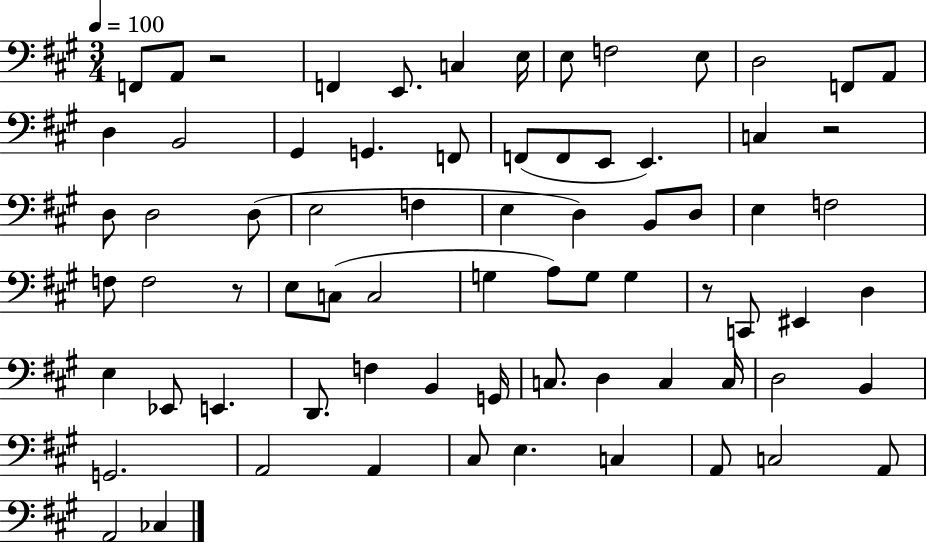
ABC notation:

X:1
T:
M:3/4
L:1/8
Q:1/4=100
K:A clef=bass
=F,, A,, z4 | =F,,2 E,,3/2 =C,2 E,/2 | E, =F,4 E, | D,4 =F,, A,, |
D,2 B,,4 | G,,2 =G,,3 =F,, | (=F,, =F,, E,, E,,3) | =C,2 z4 |
D, D,4 (D, | E,4 =F,2 | E,2 D,2) B,, D, | E,2 =F,4 |
=F, =F,4 z | E, (=C, =C,4 | =G,2 A,) =G, =G,2 | z =C,, ^E,,2 D,2 |
E,2 _E,, =E,,3 | D,,3/2 =F,2 B,,2 =G,,/2 | =C,3/2 D,2 =C,2 =C,/2 | D,4 B,,2 |
=G,,6 | A,,4 A,,2 | C, E,3 =C,2 | A,, =C,4 A,, |
A,,4 _C,2 |]